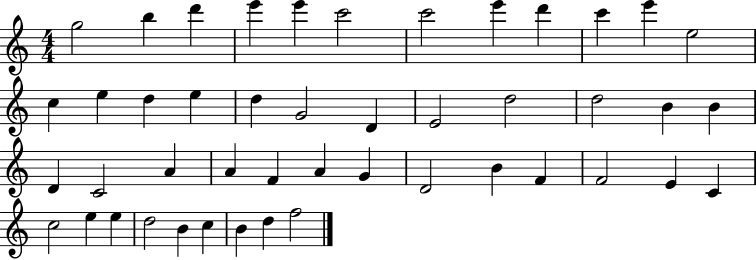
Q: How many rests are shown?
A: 0